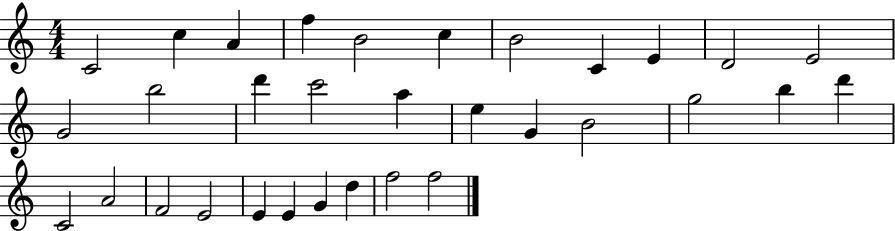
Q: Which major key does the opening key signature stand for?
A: C major